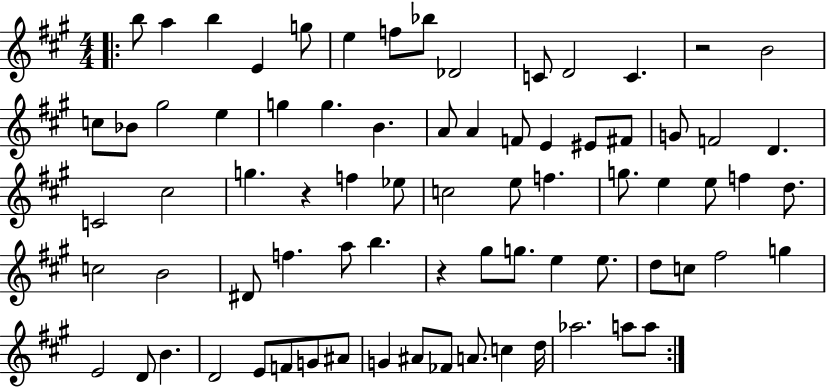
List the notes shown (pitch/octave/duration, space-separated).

B5/e A5/q B5/q E4/q G5/e E5/q F5/e Bb5/e Db4/h C4/e D4/h C4/q. R/h B4/h C5/e Bb4/e G#5/h E5/q G5/q G5/q. B4/q. A4/e A4/q F4/e E4/q E#4/e F#4/e G4/e F4/h D4/q. C4/h C#5/h G5/q. R/q F5/q Eb5/e C5/h E5/e F5/q. G5/e. E5/q E5/e F5/q D5/e. C5/h B4/h D#4/e F5/q. A5/e B5/q. R/q G#5/e G5/e. E5/q E5/e. D5/e C5/e F#5/h G5/q E4/h D4/e B4/q. D4/h E4/e F4/e G4/e A#4/e G4/q A#4/e Fb4/e A4/e. C5/q D5/s Ab5/h. A5/e A5/e